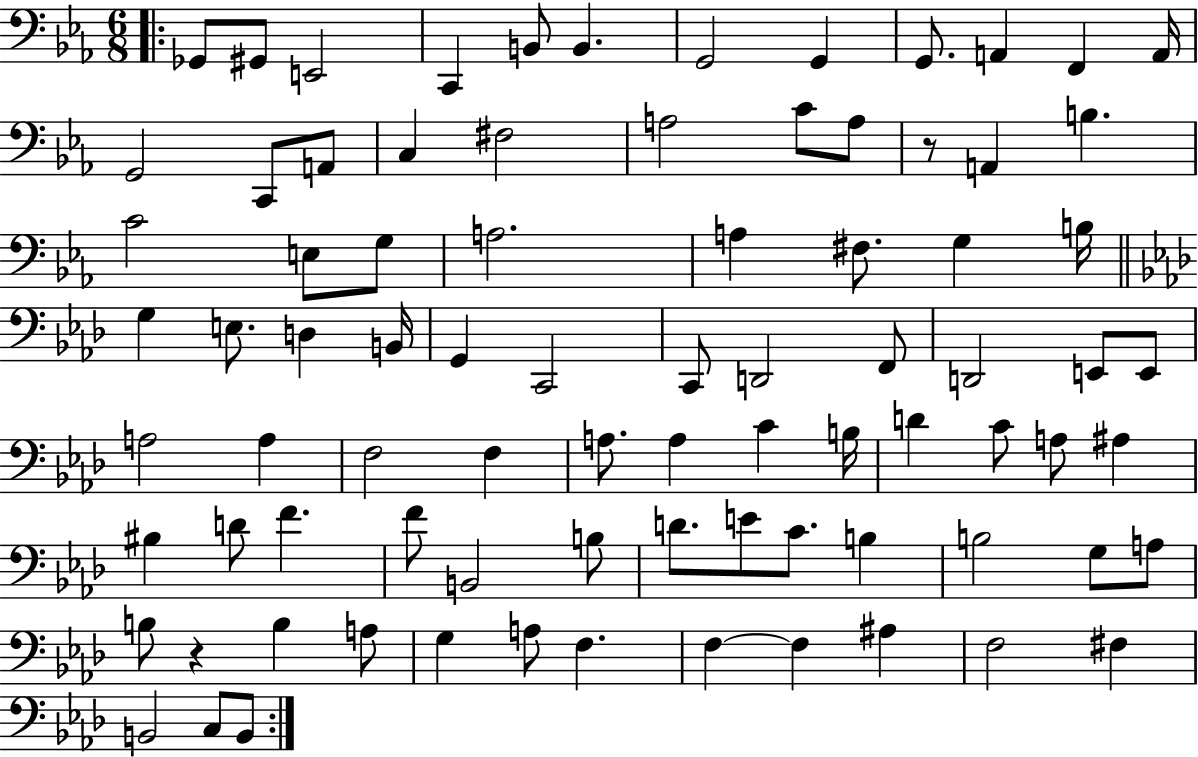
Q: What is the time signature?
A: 6/8